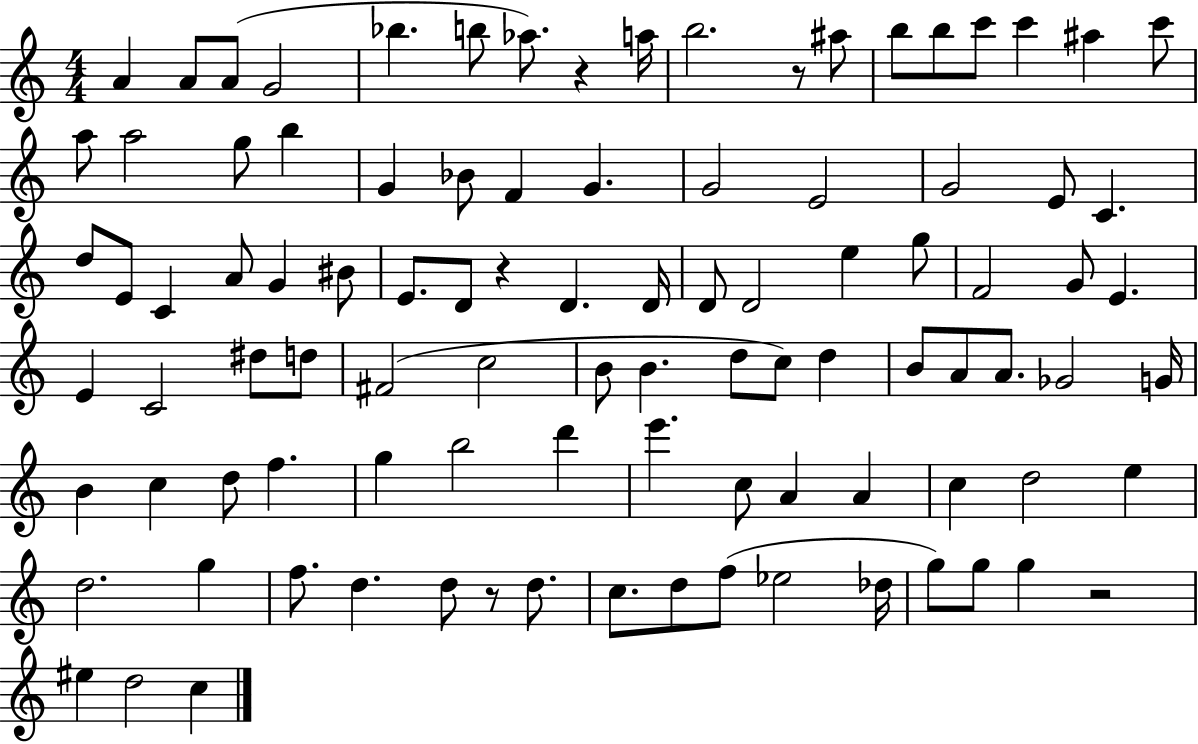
{
  \clef treble
  \numericTimeSignature
  \time 4/4
  \key c \major
  a'4 a'8 a'8( g'2 | bes''4. b''8 aes''8.) r4 a''16 | b''2. r8 ais''8 | b''8 b''8 c'''8 c'''4 ais''4 c'''8 | \break a''8 a''2 g''8 b''4 | g'4 bes'8 f'4 g'4. | g'2 e'2 | g'2 e'8 c'4. | \break d''8 e'8 c'4 a'8 g'4 bis'8 | e'8. d'8 r4 d'4. d'16 | d'8 d'2 e''4 g''8 | f'2 g'8 e'4. | \break e'4 c'2 dis''8 d''8 | fis'2( c''2 | b'8 b'4. d''8 c''8) d''4 | b'8 a'8 a'8. ges'2 g'16 | \break b'4 c''4 d''8 f''4. | g''4 b''2 d'''4 | e'''4. c''8 a'4 a'4 | c''4 d''2 e''4 | \break d''2. g''4 | f''8. d''4. d''8 r8 d''8. | c''8. d''8 f''8( ees''2 des''16 | g''8) g''8 g''4 r2 | \break eis''4 d''2 c''4 | \bar "|."
}